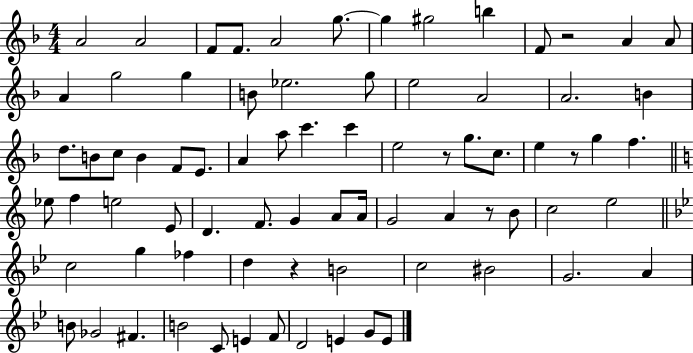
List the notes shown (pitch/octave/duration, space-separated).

A4/h A4/h F4/e F4/e. A4/h G5/e. G5/q G#5/h B5/q F4/e R/h A4/q A4/e A4/q G5/h G5/q B4/e Eb5/h. G5/e E5/h A4/h A4/h. B4/q D5/e. B4/e C5/e B4/q F4/e E4/e. A4/q A5/e C6/q. C6/q E5/h R/e G5/e. C5/e. E5/q R/e G5/q F5/q. Eb5/e F5/q E5/h E4/e D4/q. F4/e. G4/q A4/e A4/s G4/h A4/q R/e B4/e C5/h E5/h C5/h G5/q Fb5/q D5/q R/q B4/h C5/h B#4/h G4/h. A4/q B4/e Gb4/h F#4/q. B4/h C4/e E4/q F4/e D4/h E4/q G4/e E4/e